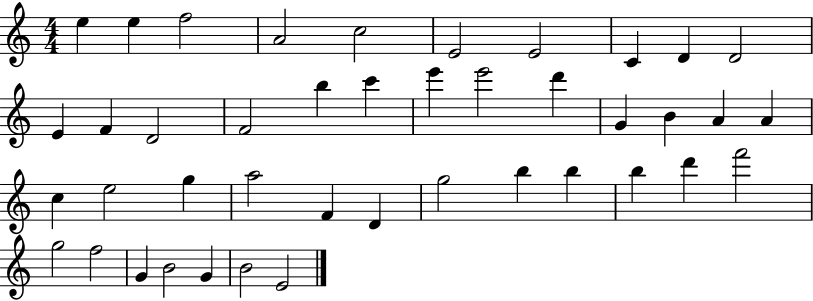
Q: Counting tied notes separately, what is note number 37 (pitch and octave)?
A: F5